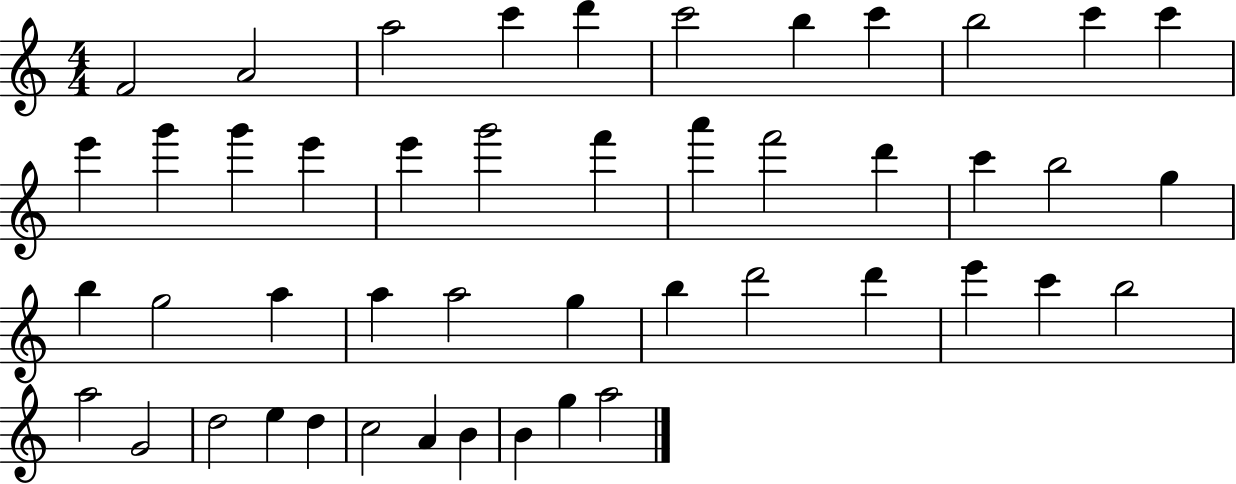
X:1
T:
M:4/4
L:1/8
K:C
F4 A4 | a4 c'2 d'2 | c'4 b2 c'2 | b4 c'2 c'2 |
e'2 g'2 g'2 e'2 | e'2 g'4 f'2 | a'2 f'4 d'2 | c'2 b4 g2 |
b2 g4 a2 | a2 a4 g2 | b2 d'4 d'2 | e'2 c'2 b4 |
a4 G4 | d4 e2 d2 | c4 A2 B2 | B2 g2 a4 |]